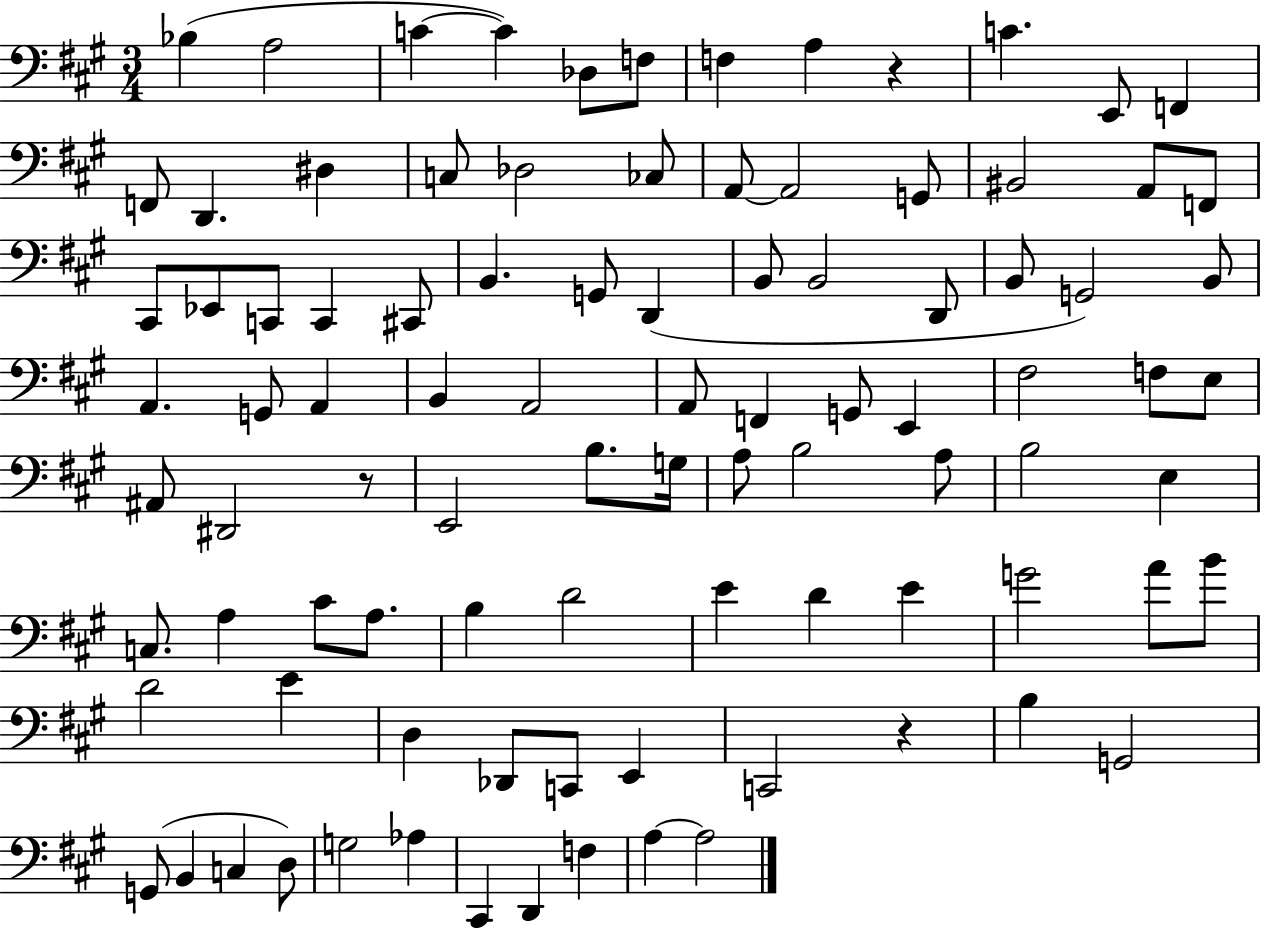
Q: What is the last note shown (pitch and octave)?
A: A3